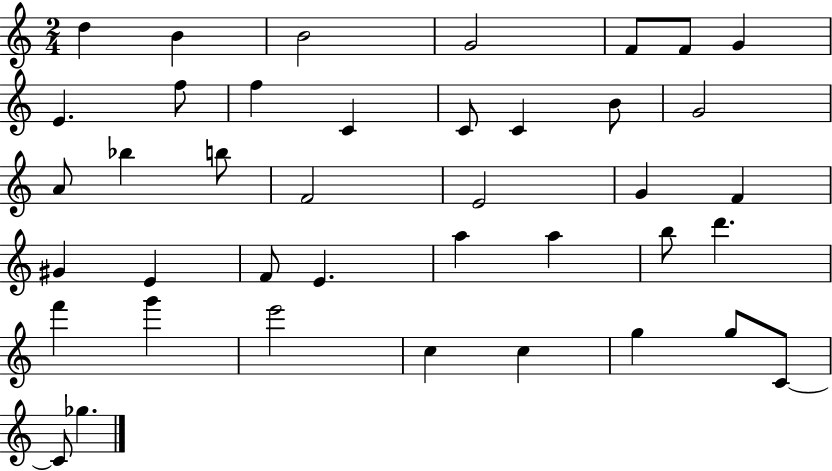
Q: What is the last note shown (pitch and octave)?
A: Gb5